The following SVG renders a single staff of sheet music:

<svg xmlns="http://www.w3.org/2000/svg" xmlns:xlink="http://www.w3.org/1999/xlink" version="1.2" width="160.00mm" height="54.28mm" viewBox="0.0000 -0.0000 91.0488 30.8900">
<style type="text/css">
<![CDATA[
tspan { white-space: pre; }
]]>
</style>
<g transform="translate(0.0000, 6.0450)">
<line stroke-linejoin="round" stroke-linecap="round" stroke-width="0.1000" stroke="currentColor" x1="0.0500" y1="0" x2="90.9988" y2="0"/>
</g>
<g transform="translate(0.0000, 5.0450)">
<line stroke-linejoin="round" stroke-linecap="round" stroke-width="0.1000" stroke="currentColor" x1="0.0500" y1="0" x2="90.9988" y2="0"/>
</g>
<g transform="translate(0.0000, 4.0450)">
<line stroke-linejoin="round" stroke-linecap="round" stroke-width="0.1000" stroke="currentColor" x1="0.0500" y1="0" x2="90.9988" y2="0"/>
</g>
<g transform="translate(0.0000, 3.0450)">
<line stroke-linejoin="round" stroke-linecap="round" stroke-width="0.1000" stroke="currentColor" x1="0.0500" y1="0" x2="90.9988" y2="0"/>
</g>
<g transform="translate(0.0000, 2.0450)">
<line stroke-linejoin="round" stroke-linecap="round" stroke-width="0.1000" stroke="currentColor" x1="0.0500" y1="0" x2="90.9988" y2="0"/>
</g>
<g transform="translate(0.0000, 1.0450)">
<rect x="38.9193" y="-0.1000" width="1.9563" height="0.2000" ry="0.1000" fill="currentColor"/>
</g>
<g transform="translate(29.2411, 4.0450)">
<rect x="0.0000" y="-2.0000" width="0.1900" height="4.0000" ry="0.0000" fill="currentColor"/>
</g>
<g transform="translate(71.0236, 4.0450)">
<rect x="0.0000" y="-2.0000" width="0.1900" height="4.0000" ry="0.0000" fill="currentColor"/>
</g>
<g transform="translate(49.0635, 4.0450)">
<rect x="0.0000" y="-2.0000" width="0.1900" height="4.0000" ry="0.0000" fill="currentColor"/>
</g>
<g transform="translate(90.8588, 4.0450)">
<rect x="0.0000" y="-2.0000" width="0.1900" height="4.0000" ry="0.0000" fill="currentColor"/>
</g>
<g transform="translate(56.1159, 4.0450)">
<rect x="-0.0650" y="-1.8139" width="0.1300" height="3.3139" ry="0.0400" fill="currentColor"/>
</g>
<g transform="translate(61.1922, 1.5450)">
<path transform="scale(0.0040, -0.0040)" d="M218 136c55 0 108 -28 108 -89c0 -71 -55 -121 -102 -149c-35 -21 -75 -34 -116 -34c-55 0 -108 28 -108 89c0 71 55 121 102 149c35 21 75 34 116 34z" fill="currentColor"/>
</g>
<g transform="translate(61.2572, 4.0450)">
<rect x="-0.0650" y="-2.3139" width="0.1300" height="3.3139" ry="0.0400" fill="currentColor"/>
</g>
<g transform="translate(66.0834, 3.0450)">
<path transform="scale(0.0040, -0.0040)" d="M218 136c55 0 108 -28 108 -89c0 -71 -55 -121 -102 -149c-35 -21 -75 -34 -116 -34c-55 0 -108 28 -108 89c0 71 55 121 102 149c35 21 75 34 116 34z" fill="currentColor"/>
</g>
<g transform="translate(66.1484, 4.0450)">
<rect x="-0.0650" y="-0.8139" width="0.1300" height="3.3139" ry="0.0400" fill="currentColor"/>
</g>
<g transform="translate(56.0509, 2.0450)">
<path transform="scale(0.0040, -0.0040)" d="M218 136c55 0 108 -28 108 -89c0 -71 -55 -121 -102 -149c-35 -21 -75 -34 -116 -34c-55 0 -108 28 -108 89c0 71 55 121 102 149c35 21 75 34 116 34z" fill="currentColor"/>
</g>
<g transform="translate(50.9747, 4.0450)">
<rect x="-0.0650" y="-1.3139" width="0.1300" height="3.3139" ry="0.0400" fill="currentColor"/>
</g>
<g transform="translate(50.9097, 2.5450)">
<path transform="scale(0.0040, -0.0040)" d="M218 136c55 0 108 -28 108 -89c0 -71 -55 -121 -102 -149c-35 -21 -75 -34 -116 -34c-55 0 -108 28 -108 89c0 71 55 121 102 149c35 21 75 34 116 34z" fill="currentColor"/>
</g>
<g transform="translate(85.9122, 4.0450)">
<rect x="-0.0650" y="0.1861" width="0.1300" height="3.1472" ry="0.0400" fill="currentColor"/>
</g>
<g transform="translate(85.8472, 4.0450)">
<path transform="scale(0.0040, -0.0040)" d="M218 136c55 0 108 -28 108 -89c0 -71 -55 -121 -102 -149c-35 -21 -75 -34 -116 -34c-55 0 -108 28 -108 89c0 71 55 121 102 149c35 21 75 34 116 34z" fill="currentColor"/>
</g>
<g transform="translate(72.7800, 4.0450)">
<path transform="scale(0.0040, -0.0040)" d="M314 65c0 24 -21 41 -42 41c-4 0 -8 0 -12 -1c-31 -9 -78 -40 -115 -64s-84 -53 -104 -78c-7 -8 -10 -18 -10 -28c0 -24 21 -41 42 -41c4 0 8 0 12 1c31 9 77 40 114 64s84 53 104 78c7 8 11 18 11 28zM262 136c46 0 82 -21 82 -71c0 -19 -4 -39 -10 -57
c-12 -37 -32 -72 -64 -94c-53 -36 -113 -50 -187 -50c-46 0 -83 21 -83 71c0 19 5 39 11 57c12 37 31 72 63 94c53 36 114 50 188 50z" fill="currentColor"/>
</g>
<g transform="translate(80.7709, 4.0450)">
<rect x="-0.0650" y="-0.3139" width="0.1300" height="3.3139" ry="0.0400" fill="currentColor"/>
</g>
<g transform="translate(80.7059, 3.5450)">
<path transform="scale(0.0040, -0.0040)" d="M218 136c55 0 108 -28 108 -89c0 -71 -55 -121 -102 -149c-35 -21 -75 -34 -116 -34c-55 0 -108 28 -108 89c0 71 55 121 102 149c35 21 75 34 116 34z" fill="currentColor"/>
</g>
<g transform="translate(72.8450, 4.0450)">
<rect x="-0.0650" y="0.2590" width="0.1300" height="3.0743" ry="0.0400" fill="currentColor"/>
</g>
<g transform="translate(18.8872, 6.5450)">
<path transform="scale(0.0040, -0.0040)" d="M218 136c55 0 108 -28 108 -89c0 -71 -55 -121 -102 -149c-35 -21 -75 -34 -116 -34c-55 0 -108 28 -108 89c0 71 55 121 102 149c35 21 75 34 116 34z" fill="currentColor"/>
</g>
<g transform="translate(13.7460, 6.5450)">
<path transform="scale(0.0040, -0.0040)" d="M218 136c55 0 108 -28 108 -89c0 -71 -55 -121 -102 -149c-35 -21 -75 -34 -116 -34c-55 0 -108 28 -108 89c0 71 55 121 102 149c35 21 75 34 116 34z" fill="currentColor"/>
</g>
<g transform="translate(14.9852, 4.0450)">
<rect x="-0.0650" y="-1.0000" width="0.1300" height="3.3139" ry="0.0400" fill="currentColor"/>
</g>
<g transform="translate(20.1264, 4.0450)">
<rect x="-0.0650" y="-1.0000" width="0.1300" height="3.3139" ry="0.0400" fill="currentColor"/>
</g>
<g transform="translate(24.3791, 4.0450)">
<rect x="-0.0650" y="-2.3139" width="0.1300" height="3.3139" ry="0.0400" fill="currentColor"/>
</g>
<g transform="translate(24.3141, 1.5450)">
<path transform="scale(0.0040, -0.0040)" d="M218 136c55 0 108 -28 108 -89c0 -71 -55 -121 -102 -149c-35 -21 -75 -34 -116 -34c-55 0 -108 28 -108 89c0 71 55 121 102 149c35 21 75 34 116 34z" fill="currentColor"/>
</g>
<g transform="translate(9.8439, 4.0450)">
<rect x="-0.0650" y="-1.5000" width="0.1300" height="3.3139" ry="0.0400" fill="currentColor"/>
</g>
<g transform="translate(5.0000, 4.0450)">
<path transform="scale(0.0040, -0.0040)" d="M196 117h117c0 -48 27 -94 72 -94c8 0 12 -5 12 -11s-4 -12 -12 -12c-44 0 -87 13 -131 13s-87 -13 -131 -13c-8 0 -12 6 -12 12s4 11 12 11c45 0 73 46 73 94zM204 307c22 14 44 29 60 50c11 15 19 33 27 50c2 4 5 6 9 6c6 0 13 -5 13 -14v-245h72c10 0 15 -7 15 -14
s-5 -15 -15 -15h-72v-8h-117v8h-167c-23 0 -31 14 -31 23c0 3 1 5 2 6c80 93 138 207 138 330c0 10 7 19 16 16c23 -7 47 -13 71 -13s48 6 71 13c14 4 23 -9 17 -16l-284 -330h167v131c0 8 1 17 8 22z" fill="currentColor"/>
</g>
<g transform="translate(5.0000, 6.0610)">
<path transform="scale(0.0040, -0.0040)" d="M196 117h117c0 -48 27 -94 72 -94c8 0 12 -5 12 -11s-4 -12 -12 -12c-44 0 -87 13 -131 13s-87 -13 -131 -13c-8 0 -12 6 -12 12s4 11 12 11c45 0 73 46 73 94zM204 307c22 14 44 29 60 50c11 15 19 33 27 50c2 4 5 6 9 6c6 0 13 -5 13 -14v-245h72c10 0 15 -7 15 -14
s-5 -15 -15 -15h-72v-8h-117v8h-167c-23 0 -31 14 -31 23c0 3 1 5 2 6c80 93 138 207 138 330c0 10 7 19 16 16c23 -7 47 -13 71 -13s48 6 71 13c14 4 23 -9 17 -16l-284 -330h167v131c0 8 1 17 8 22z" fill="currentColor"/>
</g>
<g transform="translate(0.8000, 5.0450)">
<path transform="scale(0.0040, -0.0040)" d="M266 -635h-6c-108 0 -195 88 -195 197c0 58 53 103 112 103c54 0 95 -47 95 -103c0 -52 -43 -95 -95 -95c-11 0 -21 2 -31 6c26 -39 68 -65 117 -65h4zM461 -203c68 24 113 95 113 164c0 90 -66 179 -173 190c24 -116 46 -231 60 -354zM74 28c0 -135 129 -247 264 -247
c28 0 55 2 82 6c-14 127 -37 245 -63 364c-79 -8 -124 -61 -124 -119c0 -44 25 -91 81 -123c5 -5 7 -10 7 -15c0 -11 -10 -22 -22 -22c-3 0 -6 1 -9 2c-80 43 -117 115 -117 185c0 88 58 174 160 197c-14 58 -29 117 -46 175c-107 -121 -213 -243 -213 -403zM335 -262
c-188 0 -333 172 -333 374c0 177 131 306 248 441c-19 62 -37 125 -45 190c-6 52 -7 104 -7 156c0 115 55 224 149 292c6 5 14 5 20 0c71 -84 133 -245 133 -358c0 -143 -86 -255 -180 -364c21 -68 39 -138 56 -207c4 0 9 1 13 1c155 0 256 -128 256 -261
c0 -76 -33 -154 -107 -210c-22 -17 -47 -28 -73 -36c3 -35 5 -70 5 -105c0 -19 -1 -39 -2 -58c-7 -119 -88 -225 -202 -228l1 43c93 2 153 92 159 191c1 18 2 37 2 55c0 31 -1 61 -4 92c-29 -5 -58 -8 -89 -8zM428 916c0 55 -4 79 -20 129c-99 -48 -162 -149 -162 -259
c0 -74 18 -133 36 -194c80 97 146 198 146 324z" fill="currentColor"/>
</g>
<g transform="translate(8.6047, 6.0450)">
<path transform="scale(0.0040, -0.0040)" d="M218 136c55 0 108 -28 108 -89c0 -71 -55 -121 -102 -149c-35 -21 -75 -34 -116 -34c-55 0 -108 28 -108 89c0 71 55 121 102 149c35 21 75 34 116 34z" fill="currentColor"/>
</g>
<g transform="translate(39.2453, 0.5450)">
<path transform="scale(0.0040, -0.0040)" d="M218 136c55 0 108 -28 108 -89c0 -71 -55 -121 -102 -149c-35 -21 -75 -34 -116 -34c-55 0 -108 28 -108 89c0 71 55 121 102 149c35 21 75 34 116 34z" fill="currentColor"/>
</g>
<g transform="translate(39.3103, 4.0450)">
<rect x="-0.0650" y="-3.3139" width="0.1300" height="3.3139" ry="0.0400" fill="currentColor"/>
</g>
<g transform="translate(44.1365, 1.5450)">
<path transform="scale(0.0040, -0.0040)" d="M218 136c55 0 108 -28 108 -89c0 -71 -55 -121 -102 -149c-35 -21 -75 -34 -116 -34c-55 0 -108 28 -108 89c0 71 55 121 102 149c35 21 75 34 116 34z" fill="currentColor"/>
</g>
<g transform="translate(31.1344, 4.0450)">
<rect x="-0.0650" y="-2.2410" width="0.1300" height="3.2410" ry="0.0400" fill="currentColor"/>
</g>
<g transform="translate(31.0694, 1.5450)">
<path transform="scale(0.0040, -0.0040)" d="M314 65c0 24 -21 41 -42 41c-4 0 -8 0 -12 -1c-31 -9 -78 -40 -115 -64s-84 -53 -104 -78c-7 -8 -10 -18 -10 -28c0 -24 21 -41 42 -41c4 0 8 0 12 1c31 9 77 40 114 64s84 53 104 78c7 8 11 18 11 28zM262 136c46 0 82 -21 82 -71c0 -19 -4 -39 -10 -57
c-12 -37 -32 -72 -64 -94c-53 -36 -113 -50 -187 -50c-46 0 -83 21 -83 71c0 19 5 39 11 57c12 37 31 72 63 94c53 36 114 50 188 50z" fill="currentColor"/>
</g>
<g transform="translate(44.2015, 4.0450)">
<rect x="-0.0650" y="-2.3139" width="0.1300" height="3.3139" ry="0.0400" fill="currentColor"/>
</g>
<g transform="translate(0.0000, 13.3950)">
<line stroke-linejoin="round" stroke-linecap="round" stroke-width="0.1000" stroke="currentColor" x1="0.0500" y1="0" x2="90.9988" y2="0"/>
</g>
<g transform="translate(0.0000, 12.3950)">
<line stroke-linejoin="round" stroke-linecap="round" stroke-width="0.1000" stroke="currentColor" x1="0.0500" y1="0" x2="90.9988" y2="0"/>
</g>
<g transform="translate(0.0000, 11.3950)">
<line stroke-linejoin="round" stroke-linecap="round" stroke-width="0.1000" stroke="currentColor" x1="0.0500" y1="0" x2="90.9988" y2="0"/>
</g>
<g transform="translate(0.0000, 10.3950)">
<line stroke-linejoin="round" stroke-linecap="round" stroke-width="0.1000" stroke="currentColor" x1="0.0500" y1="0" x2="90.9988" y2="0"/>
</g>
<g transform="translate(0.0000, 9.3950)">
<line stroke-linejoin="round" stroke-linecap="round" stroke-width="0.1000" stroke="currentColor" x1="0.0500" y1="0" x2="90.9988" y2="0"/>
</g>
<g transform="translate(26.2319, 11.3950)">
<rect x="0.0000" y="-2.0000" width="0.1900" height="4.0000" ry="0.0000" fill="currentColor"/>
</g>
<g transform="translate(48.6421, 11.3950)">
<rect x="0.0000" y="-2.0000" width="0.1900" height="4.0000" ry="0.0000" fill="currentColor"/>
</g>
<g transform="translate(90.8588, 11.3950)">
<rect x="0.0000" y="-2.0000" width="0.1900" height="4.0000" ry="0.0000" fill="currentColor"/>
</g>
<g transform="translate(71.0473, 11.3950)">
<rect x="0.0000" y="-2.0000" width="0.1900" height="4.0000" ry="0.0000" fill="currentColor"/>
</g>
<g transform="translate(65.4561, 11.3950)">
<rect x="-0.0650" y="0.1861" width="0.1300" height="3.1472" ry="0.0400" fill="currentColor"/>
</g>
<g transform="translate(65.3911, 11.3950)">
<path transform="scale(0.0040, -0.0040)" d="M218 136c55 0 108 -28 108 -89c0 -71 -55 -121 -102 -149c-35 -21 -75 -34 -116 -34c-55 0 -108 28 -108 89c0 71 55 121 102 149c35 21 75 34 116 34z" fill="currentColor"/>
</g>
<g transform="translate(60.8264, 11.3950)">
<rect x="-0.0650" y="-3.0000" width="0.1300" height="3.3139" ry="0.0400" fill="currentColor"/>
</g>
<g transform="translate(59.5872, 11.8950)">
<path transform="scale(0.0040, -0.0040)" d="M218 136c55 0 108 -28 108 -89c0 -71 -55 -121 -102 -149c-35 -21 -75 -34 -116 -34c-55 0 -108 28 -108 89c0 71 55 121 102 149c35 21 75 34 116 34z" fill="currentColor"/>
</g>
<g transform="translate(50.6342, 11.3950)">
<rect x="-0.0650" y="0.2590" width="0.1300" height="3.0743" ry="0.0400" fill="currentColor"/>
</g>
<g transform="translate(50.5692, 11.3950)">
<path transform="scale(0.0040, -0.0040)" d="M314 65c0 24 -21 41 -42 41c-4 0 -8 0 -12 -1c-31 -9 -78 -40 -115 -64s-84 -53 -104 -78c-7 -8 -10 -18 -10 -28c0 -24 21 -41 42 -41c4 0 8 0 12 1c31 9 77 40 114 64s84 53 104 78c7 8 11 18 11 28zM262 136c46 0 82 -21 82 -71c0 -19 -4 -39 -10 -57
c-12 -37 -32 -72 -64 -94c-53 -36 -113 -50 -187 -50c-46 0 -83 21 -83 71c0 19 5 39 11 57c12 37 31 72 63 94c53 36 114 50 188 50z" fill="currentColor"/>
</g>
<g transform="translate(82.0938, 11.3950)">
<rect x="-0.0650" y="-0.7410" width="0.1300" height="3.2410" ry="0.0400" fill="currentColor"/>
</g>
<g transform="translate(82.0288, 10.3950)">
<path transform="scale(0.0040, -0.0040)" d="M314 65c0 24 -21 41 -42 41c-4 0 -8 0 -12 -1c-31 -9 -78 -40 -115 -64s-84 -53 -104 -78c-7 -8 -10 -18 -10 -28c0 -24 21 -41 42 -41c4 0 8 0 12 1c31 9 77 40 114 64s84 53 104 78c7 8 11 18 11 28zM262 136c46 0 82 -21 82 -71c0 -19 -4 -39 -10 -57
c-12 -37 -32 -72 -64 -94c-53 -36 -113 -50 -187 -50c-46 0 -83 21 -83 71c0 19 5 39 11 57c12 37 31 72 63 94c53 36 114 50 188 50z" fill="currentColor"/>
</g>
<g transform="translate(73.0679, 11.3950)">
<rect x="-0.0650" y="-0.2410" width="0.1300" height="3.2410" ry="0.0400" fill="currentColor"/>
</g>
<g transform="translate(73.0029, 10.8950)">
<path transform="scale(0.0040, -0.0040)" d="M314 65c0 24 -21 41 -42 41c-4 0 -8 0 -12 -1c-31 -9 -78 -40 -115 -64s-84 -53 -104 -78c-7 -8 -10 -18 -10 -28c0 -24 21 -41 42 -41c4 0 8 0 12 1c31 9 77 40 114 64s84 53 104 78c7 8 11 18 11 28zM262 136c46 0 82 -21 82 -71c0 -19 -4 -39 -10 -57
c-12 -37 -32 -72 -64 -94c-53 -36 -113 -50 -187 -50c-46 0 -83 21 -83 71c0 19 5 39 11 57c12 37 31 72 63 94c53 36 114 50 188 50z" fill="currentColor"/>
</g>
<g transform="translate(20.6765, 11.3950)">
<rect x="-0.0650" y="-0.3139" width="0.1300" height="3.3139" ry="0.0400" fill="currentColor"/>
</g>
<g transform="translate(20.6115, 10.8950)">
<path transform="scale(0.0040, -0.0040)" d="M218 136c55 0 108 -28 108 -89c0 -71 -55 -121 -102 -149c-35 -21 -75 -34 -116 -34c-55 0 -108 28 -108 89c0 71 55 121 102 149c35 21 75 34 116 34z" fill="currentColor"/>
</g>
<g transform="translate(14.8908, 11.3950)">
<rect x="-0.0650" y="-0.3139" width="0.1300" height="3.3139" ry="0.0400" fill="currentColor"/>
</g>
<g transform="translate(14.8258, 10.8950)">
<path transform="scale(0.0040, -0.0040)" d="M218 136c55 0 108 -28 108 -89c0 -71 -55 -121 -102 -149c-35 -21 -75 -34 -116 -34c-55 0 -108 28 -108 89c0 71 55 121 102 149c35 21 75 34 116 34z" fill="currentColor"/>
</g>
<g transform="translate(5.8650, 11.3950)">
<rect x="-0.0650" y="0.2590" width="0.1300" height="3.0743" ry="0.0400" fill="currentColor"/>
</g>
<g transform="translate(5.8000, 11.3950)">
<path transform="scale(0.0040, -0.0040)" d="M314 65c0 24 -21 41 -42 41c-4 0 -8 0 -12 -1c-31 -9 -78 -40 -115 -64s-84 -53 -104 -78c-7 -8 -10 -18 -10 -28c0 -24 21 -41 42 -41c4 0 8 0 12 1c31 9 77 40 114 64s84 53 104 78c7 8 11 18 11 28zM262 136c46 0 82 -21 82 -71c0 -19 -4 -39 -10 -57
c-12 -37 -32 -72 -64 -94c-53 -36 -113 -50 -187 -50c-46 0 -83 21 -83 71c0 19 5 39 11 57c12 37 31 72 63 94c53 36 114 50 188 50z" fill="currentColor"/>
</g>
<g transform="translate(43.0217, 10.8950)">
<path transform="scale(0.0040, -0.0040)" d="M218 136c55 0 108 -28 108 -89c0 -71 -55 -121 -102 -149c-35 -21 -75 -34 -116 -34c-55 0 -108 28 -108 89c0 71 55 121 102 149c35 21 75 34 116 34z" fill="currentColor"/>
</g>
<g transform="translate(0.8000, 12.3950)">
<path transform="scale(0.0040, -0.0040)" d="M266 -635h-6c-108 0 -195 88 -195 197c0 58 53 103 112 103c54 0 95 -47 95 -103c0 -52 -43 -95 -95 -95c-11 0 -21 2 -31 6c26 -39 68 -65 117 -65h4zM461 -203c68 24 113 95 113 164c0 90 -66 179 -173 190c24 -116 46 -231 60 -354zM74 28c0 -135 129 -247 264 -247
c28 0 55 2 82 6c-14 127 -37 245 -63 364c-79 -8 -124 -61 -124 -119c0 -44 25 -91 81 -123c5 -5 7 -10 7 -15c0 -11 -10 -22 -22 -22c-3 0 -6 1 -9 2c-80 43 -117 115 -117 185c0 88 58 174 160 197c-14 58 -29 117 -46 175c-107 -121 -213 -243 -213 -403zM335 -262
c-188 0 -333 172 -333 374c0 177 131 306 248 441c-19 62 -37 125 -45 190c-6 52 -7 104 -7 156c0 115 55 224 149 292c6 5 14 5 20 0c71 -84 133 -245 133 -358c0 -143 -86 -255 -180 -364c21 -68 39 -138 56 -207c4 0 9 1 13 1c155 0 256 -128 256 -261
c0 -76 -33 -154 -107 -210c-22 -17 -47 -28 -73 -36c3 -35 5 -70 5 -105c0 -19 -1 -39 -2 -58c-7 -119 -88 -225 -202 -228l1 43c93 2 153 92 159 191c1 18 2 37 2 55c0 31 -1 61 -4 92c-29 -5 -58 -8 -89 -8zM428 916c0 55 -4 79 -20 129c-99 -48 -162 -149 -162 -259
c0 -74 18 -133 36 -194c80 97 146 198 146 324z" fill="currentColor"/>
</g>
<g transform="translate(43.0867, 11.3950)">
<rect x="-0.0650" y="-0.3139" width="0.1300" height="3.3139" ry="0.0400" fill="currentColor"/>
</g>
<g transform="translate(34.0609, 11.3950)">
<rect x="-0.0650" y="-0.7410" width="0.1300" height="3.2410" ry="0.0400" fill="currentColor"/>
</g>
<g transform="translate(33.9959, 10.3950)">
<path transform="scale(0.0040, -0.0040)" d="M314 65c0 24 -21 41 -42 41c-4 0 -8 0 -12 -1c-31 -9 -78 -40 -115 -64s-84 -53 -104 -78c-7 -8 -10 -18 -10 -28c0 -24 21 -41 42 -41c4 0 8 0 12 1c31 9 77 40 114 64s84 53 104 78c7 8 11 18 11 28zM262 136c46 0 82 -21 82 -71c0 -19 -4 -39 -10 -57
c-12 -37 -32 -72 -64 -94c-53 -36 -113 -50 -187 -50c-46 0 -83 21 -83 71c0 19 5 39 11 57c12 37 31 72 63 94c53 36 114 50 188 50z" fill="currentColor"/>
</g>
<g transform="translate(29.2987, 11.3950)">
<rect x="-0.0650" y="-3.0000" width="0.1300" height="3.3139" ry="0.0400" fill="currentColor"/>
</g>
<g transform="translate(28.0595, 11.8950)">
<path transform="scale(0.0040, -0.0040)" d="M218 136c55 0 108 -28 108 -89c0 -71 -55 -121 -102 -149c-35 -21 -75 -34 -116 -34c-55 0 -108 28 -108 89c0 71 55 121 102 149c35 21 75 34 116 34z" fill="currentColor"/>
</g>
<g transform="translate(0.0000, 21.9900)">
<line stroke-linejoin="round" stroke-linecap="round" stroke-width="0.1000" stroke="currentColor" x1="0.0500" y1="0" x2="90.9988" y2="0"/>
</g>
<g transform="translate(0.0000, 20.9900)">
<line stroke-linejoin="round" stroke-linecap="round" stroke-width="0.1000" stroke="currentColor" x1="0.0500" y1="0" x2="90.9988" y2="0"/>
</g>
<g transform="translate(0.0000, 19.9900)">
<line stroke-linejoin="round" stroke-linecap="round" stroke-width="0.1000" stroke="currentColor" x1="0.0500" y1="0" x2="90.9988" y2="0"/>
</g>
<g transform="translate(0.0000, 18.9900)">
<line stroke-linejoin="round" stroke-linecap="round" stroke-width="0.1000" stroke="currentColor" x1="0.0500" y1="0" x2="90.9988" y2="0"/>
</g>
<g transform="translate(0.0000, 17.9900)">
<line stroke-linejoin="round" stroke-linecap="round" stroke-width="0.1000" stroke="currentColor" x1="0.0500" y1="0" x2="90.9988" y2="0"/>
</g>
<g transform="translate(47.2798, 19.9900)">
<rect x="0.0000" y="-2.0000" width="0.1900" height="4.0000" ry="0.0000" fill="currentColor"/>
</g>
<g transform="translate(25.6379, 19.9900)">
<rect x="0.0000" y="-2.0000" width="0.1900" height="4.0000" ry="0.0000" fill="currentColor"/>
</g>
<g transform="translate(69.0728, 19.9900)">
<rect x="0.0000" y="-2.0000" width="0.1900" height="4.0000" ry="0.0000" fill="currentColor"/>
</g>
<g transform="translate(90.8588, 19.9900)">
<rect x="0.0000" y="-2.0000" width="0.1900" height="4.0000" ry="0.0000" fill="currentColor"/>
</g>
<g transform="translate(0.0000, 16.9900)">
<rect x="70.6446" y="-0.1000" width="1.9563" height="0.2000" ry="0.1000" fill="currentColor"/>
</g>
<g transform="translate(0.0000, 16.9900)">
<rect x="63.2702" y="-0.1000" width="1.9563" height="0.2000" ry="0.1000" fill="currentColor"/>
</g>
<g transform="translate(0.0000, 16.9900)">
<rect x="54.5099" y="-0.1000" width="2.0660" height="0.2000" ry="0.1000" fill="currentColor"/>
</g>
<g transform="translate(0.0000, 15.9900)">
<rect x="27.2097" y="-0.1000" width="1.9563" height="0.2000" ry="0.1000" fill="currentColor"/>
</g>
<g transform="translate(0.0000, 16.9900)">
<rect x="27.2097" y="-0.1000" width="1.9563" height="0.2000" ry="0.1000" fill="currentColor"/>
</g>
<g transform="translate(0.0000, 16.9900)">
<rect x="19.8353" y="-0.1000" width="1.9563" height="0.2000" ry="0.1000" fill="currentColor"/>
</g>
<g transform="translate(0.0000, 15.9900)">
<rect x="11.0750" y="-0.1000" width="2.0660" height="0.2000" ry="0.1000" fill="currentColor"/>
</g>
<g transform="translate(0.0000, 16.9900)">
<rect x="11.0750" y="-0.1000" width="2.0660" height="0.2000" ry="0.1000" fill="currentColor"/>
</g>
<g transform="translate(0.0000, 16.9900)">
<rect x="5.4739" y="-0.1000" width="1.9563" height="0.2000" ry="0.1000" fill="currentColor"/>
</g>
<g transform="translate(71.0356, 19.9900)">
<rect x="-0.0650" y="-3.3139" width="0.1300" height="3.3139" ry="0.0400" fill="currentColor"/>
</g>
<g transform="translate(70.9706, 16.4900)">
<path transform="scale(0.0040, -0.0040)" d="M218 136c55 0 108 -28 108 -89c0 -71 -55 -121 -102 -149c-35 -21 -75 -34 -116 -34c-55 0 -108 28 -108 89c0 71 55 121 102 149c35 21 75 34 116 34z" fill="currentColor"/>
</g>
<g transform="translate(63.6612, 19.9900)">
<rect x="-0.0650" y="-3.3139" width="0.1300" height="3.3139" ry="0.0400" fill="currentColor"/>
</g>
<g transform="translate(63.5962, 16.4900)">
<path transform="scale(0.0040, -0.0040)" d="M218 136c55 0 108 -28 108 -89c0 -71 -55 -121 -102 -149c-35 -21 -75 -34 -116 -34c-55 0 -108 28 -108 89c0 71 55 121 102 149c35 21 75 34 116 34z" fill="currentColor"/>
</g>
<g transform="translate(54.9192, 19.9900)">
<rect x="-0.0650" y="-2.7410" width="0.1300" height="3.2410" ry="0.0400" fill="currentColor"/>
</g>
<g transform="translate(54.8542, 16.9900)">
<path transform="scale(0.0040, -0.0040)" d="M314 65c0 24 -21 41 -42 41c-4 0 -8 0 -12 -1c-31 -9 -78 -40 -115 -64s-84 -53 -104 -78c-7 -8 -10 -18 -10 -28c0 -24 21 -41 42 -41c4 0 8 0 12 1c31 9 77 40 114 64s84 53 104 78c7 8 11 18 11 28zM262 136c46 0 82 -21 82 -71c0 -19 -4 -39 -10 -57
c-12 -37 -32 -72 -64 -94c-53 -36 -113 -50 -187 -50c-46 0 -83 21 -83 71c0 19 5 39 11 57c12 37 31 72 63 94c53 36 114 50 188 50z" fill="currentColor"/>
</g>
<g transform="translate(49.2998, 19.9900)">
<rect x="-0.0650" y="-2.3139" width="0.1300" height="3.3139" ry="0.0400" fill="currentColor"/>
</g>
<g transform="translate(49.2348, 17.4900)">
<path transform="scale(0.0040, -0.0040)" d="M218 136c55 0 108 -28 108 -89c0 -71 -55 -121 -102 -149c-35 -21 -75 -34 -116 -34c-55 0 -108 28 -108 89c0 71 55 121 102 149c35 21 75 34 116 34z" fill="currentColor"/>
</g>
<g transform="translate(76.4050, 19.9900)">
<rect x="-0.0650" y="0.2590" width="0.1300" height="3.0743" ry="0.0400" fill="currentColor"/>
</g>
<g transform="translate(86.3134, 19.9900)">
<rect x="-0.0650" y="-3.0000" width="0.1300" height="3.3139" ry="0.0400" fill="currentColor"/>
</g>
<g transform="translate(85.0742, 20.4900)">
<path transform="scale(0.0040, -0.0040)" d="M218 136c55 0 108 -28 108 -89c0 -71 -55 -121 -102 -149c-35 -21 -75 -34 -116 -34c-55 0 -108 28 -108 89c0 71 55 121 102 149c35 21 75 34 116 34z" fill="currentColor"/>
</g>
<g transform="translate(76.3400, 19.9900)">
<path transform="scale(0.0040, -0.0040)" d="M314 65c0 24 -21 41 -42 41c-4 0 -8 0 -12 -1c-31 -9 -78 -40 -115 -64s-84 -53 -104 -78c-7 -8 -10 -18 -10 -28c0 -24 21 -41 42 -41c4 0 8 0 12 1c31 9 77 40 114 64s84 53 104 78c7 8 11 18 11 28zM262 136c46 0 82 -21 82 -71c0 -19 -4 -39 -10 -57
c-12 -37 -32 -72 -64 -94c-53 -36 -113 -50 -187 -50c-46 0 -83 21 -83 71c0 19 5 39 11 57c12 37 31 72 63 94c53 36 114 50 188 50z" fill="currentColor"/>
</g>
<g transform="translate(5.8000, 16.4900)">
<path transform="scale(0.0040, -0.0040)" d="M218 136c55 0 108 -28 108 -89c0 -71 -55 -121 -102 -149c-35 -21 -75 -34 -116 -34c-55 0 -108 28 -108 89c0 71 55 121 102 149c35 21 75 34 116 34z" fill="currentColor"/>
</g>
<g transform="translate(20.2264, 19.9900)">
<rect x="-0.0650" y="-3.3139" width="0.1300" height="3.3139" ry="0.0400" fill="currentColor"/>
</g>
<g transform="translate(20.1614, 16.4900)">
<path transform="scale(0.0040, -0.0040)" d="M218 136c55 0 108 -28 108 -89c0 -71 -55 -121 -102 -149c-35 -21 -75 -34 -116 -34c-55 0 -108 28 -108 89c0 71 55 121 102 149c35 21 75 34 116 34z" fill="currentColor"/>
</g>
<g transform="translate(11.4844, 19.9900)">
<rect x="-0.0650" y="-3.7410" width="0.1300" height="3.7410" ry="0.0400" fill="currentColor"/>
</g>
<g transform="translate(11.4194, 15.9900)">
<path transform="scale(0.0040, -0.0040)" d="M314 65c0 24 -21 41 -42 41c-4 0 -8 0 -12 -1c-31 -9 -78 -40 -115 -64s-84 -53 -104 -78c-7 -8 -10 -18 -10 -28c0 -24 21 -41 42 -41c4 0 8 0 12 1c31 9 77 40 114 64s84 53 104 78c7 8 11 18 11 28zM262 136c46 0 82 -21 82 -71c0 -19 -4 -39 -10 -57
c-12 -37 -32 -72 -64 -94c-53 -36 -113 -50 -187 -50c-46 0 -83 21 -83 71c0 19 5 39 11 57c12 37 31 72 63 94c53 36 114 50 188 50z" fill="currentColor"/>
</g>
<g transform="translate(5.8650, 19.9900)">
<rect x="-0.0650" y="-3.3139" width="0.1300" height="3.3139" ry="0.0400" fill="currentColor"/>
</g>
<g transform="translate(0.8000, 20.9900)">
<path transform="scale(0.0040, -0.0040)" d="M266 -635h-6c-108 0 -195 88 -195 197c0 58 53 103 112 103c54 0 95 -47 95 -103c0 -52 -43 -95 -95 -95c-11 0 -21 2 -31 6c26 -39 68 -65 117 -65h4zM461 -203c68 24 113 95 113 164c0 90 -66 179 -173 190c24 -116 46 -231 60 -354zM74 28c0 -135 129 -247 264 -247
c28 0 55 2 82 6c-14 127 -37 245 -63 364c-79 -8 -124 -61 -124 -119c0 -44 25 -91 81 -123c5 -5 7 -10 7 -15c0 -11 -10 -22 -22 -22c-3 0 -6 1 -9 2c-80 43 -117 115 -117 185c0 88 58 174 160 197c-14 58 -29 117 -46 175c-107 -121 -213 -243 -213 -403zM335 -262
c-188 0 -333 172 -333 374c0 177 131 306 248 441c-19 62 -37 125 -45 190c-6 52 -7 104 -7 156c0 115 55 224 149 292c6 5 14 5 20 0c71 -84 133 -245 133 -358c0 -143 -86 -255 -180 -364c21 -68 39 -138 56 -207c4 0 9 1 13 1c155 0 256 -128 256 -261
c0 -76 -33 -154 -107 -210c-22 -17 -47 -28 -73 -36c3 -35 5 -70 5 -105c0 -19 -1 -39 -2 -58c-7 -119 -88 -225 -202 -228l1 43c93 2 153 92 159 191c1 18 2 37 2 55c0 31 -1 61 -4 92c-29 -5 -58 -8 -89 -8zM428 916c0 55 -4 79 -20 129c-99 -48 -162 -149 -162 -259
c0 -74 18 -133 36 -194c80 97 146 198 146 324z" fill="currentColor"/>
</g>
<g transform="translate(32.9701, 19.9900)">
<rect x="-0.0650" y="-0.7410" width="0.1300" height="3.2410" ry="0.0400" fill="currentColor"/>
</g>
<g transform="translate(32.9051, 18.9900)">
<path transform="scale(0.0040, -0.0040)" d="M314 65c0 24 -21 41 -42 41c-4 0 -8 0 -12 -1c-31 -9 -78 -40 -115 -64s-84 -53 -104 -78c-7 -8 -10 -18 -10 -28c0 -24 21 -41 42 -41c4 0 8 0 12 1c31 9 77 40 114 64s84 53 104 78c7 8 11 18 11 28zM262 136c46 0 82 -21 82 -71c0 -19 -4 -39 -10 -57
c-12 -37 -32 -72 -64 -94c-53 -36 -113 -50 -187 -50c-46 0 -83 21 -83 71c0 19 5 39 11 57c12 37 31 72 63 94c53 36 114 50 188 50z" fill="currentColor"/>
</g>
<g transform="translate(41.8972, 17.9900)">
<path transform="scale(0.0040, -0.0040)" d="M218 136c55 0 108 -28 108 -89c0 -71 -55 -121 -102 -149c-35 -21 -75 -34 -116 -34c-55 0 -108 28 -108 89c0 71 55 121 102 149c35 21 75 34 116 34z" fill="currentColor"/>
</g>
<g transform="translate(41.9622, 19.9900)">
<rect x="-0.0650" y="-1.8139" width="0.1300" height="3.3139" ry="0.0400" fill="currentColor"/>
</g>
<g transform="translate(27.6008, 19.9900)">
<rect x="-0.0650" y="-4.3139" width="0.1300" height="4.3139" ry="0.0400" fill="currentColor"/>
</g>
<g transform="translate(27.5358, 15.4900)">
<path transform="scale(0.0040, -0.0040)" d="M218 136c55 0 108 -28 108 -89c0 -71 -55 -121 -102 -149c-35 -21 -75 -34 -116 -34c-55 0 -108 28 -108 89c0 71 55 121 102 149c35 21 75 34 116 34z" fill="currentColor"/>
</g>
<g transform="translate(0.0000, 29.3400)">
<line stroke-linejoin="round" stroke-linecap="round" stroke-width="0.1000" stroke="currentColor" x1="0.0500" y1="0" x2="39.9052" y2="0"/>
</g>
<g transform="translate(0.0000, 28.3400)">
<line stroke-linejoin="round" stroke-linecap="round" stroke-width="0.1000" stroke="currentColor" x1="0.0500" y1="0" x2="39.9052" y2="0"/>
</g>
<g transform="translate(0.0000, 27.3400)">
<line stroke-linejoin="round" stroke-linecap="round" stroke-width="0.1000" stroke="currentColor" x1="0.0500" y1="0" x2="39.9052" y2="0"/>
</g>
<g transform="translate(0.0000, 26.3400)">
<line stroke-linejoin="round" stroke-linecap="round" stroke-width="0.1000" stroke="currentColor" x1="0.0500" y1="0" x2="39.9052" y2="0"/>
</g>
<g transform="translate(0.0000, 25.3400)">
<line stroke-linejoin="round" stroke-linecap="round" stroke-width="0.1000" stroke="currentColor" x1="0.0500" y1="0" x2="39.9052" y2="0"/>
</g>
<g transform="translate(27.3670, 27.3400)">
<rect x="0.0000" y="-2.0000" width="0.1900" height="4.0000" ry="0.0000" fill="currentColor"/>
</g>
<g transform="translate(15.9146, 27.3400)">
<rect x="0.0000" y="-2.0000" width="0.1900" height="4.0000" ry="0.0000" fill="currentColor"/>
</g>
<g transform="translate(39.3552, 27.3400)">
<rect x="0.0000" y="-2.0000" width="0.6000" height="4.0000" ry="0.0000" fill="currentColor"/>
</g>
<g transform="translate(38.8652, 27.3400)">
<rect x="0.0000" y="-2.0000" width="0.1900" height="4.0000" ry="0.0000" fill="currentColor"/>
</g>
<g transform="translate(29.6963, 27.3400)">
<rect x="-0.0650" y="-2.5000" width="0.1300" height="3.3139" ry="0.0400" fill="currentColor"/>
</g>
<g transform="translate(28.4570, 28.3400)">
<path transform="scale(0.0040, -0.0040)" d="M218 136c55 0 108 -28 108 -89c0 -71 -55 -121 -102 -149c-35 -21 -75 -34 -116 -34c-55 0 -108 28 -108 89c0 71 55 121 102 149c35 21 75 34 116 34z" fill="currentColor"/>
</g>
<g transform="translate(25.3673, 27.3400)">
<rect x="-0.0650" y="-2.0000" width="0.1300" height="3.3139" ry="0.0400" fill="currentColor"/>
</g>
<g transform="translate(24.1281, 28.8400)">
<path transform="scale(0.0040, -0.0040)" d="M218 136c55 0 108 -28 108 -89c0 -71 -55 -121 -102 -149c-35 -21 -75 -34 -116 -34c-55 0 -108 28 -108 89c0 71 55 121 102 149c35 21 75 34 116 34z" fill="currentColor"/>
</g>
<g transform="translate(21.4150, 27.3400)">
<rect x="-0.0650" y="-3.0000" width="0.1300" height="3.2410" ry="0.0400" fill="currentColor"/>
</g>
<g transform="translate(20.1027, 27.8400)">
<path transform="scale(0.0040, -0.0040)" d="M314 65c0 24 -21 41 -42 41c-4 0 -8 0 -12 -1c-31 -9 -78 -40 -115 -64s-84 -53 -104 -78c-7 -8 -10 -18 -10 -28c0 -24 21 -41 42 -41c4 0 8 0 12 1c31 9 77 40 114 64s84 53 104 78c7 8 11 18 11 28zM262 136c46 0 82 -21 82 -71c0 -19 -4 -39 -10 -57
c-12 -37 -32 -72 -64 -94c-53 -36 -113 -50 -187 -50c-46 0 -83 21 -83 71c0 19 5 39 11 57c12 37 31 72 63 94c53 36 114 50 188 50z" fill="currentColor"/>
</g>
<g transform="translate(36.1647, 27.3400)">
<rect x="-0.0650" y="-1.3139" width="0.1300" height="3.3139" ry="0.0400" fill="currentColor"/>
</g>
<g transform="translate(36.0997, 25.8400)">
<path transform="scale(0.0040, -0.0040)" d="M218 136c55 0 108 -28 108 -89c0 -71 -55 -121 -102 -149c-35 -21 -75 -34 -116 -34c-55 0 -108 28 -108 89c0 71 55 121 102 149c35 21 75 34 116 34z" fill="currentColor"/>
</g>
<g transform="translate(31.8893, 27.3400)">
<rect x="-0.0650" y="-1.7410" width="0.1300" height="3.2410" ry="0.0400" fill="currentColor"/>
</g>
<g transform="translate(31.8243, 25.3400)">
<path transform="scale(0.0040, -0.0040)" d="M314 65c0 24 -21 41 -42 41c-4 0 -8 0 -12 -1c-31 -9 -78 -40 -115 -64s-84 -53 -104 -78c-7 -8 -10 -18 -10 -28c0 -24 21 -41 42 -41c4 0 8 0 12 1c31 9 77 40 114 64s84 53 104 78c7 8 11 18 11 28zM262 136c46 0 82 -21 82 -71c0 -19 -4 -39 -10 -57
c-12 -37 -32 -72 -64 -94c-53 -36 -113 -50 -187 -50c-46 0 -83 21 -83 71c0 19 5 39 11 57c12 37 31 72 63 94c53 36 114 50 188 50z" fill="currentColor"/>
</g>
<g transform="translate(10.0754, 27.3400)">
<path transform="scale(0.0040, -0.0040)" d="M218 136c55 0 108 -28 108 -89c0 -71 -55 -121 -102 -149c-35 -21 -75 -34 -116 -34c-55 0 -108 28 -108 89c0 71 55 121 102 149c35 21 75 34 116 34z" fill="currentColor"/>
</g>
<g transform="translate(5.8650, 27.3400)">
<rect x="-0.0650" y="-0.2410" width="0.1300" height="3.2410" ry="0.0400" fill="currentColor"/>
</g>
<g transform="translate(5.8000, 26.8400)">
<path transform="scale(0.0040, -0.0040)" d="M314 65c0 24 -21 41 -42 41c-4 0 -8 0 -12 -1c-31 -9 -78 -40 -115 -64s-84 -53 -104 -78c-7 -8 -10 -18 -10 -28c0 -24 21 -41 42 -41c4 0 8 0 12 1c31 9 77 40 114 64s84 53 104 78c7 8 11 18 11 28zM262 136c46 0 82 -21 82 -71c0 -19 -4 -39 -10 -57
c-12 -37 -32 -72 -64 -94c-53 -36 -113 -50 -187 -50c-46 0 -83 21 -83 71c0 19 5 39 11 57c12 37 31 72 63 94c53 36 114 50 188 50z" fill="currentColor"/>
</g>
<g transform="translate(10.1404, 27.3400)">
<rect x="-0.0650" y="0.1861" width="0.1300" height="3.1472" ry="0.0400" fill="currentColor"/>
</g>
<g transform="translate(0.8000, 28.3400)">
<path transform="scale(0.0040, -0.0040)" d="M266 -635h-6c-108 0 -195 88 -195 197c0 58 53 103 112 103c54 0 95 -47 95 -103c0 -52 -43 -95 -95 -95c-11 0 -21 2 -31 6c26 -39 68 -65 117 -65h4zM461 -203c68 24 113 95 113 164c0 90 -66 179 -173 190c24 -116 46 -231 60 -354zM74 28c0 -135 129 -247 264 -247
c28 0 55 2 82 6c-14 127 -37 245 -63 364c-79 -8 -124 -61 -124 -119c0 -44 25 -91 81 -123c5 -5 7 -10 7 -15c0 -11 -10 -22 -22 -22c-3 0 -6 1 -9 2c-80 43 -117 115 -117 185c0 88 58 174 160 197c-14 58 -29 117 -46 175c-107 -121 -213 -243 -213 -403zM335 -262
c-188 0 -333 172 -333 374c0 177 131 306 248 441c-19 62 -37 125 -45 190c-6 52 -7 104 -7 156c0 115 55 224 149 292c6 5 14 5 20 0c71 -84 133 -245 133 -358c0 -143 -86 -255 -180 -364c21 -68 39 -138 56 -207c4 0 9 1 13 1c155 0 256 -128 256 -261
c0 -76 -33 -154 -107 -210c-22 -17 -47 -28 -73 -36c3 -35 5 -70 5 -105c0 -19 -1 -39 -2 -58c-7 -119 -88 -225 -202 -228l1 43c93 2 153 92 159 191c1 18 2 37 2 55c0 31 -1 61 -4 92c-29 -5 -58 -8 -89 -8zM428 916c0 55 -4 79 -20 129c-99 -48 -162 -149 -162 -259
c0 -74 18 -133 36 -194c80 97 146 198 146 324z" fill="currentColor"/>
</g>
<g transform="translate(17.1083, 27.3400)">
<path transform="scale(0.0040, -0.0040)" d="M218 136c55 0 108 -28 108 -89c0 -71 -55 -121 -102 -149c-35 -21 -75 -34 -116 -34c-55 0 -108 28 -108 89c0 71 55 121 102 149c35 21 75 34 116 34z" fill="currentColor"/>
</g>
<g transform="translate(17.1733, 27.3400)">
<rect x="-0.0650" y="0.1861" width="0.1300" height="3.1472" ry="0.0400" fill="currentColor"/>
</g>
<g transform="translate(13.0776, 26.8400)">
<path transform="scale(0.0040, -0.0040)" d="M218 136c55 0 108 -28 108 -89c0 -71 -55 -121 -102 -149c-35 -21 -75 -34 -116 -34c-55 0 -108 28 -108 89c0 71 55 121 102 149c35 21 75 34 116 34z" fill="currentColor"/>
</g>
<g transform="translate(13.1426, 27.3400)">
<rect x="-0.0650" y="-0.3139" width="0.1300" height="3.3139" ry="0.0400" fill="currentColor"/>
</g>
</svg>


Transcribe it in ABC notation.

X:1
T:
M:4/4
L:1/8
K:C
E2 D2 D2 g2 | g4 b2 g2 | e2 f2 g2 d2 | B4 c2 B2 |
B4 c2 c2 | A2 d4 c2 | B4 A2 B2 | c4 d4 |
b2 c'4 b2 | d'2 d4 f2 | g2 a4 b2 | b2 B4 A2 |
c4 B2 c2 | B2 A4 F2 | G2 f4 e2 |]